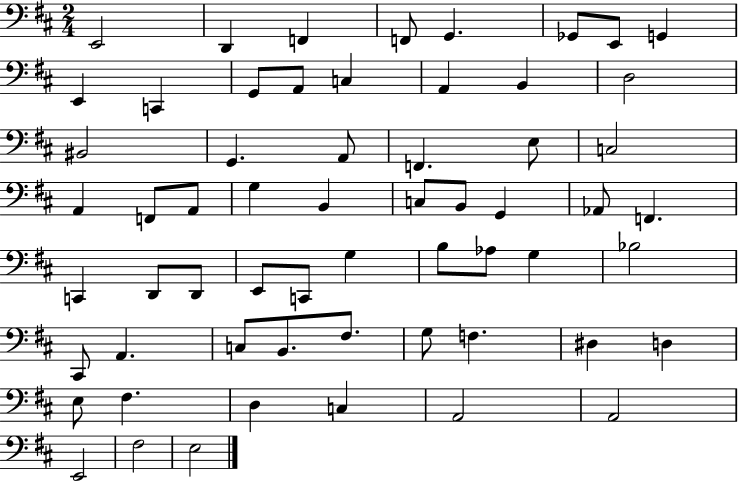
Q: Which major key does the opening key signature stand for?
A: D major